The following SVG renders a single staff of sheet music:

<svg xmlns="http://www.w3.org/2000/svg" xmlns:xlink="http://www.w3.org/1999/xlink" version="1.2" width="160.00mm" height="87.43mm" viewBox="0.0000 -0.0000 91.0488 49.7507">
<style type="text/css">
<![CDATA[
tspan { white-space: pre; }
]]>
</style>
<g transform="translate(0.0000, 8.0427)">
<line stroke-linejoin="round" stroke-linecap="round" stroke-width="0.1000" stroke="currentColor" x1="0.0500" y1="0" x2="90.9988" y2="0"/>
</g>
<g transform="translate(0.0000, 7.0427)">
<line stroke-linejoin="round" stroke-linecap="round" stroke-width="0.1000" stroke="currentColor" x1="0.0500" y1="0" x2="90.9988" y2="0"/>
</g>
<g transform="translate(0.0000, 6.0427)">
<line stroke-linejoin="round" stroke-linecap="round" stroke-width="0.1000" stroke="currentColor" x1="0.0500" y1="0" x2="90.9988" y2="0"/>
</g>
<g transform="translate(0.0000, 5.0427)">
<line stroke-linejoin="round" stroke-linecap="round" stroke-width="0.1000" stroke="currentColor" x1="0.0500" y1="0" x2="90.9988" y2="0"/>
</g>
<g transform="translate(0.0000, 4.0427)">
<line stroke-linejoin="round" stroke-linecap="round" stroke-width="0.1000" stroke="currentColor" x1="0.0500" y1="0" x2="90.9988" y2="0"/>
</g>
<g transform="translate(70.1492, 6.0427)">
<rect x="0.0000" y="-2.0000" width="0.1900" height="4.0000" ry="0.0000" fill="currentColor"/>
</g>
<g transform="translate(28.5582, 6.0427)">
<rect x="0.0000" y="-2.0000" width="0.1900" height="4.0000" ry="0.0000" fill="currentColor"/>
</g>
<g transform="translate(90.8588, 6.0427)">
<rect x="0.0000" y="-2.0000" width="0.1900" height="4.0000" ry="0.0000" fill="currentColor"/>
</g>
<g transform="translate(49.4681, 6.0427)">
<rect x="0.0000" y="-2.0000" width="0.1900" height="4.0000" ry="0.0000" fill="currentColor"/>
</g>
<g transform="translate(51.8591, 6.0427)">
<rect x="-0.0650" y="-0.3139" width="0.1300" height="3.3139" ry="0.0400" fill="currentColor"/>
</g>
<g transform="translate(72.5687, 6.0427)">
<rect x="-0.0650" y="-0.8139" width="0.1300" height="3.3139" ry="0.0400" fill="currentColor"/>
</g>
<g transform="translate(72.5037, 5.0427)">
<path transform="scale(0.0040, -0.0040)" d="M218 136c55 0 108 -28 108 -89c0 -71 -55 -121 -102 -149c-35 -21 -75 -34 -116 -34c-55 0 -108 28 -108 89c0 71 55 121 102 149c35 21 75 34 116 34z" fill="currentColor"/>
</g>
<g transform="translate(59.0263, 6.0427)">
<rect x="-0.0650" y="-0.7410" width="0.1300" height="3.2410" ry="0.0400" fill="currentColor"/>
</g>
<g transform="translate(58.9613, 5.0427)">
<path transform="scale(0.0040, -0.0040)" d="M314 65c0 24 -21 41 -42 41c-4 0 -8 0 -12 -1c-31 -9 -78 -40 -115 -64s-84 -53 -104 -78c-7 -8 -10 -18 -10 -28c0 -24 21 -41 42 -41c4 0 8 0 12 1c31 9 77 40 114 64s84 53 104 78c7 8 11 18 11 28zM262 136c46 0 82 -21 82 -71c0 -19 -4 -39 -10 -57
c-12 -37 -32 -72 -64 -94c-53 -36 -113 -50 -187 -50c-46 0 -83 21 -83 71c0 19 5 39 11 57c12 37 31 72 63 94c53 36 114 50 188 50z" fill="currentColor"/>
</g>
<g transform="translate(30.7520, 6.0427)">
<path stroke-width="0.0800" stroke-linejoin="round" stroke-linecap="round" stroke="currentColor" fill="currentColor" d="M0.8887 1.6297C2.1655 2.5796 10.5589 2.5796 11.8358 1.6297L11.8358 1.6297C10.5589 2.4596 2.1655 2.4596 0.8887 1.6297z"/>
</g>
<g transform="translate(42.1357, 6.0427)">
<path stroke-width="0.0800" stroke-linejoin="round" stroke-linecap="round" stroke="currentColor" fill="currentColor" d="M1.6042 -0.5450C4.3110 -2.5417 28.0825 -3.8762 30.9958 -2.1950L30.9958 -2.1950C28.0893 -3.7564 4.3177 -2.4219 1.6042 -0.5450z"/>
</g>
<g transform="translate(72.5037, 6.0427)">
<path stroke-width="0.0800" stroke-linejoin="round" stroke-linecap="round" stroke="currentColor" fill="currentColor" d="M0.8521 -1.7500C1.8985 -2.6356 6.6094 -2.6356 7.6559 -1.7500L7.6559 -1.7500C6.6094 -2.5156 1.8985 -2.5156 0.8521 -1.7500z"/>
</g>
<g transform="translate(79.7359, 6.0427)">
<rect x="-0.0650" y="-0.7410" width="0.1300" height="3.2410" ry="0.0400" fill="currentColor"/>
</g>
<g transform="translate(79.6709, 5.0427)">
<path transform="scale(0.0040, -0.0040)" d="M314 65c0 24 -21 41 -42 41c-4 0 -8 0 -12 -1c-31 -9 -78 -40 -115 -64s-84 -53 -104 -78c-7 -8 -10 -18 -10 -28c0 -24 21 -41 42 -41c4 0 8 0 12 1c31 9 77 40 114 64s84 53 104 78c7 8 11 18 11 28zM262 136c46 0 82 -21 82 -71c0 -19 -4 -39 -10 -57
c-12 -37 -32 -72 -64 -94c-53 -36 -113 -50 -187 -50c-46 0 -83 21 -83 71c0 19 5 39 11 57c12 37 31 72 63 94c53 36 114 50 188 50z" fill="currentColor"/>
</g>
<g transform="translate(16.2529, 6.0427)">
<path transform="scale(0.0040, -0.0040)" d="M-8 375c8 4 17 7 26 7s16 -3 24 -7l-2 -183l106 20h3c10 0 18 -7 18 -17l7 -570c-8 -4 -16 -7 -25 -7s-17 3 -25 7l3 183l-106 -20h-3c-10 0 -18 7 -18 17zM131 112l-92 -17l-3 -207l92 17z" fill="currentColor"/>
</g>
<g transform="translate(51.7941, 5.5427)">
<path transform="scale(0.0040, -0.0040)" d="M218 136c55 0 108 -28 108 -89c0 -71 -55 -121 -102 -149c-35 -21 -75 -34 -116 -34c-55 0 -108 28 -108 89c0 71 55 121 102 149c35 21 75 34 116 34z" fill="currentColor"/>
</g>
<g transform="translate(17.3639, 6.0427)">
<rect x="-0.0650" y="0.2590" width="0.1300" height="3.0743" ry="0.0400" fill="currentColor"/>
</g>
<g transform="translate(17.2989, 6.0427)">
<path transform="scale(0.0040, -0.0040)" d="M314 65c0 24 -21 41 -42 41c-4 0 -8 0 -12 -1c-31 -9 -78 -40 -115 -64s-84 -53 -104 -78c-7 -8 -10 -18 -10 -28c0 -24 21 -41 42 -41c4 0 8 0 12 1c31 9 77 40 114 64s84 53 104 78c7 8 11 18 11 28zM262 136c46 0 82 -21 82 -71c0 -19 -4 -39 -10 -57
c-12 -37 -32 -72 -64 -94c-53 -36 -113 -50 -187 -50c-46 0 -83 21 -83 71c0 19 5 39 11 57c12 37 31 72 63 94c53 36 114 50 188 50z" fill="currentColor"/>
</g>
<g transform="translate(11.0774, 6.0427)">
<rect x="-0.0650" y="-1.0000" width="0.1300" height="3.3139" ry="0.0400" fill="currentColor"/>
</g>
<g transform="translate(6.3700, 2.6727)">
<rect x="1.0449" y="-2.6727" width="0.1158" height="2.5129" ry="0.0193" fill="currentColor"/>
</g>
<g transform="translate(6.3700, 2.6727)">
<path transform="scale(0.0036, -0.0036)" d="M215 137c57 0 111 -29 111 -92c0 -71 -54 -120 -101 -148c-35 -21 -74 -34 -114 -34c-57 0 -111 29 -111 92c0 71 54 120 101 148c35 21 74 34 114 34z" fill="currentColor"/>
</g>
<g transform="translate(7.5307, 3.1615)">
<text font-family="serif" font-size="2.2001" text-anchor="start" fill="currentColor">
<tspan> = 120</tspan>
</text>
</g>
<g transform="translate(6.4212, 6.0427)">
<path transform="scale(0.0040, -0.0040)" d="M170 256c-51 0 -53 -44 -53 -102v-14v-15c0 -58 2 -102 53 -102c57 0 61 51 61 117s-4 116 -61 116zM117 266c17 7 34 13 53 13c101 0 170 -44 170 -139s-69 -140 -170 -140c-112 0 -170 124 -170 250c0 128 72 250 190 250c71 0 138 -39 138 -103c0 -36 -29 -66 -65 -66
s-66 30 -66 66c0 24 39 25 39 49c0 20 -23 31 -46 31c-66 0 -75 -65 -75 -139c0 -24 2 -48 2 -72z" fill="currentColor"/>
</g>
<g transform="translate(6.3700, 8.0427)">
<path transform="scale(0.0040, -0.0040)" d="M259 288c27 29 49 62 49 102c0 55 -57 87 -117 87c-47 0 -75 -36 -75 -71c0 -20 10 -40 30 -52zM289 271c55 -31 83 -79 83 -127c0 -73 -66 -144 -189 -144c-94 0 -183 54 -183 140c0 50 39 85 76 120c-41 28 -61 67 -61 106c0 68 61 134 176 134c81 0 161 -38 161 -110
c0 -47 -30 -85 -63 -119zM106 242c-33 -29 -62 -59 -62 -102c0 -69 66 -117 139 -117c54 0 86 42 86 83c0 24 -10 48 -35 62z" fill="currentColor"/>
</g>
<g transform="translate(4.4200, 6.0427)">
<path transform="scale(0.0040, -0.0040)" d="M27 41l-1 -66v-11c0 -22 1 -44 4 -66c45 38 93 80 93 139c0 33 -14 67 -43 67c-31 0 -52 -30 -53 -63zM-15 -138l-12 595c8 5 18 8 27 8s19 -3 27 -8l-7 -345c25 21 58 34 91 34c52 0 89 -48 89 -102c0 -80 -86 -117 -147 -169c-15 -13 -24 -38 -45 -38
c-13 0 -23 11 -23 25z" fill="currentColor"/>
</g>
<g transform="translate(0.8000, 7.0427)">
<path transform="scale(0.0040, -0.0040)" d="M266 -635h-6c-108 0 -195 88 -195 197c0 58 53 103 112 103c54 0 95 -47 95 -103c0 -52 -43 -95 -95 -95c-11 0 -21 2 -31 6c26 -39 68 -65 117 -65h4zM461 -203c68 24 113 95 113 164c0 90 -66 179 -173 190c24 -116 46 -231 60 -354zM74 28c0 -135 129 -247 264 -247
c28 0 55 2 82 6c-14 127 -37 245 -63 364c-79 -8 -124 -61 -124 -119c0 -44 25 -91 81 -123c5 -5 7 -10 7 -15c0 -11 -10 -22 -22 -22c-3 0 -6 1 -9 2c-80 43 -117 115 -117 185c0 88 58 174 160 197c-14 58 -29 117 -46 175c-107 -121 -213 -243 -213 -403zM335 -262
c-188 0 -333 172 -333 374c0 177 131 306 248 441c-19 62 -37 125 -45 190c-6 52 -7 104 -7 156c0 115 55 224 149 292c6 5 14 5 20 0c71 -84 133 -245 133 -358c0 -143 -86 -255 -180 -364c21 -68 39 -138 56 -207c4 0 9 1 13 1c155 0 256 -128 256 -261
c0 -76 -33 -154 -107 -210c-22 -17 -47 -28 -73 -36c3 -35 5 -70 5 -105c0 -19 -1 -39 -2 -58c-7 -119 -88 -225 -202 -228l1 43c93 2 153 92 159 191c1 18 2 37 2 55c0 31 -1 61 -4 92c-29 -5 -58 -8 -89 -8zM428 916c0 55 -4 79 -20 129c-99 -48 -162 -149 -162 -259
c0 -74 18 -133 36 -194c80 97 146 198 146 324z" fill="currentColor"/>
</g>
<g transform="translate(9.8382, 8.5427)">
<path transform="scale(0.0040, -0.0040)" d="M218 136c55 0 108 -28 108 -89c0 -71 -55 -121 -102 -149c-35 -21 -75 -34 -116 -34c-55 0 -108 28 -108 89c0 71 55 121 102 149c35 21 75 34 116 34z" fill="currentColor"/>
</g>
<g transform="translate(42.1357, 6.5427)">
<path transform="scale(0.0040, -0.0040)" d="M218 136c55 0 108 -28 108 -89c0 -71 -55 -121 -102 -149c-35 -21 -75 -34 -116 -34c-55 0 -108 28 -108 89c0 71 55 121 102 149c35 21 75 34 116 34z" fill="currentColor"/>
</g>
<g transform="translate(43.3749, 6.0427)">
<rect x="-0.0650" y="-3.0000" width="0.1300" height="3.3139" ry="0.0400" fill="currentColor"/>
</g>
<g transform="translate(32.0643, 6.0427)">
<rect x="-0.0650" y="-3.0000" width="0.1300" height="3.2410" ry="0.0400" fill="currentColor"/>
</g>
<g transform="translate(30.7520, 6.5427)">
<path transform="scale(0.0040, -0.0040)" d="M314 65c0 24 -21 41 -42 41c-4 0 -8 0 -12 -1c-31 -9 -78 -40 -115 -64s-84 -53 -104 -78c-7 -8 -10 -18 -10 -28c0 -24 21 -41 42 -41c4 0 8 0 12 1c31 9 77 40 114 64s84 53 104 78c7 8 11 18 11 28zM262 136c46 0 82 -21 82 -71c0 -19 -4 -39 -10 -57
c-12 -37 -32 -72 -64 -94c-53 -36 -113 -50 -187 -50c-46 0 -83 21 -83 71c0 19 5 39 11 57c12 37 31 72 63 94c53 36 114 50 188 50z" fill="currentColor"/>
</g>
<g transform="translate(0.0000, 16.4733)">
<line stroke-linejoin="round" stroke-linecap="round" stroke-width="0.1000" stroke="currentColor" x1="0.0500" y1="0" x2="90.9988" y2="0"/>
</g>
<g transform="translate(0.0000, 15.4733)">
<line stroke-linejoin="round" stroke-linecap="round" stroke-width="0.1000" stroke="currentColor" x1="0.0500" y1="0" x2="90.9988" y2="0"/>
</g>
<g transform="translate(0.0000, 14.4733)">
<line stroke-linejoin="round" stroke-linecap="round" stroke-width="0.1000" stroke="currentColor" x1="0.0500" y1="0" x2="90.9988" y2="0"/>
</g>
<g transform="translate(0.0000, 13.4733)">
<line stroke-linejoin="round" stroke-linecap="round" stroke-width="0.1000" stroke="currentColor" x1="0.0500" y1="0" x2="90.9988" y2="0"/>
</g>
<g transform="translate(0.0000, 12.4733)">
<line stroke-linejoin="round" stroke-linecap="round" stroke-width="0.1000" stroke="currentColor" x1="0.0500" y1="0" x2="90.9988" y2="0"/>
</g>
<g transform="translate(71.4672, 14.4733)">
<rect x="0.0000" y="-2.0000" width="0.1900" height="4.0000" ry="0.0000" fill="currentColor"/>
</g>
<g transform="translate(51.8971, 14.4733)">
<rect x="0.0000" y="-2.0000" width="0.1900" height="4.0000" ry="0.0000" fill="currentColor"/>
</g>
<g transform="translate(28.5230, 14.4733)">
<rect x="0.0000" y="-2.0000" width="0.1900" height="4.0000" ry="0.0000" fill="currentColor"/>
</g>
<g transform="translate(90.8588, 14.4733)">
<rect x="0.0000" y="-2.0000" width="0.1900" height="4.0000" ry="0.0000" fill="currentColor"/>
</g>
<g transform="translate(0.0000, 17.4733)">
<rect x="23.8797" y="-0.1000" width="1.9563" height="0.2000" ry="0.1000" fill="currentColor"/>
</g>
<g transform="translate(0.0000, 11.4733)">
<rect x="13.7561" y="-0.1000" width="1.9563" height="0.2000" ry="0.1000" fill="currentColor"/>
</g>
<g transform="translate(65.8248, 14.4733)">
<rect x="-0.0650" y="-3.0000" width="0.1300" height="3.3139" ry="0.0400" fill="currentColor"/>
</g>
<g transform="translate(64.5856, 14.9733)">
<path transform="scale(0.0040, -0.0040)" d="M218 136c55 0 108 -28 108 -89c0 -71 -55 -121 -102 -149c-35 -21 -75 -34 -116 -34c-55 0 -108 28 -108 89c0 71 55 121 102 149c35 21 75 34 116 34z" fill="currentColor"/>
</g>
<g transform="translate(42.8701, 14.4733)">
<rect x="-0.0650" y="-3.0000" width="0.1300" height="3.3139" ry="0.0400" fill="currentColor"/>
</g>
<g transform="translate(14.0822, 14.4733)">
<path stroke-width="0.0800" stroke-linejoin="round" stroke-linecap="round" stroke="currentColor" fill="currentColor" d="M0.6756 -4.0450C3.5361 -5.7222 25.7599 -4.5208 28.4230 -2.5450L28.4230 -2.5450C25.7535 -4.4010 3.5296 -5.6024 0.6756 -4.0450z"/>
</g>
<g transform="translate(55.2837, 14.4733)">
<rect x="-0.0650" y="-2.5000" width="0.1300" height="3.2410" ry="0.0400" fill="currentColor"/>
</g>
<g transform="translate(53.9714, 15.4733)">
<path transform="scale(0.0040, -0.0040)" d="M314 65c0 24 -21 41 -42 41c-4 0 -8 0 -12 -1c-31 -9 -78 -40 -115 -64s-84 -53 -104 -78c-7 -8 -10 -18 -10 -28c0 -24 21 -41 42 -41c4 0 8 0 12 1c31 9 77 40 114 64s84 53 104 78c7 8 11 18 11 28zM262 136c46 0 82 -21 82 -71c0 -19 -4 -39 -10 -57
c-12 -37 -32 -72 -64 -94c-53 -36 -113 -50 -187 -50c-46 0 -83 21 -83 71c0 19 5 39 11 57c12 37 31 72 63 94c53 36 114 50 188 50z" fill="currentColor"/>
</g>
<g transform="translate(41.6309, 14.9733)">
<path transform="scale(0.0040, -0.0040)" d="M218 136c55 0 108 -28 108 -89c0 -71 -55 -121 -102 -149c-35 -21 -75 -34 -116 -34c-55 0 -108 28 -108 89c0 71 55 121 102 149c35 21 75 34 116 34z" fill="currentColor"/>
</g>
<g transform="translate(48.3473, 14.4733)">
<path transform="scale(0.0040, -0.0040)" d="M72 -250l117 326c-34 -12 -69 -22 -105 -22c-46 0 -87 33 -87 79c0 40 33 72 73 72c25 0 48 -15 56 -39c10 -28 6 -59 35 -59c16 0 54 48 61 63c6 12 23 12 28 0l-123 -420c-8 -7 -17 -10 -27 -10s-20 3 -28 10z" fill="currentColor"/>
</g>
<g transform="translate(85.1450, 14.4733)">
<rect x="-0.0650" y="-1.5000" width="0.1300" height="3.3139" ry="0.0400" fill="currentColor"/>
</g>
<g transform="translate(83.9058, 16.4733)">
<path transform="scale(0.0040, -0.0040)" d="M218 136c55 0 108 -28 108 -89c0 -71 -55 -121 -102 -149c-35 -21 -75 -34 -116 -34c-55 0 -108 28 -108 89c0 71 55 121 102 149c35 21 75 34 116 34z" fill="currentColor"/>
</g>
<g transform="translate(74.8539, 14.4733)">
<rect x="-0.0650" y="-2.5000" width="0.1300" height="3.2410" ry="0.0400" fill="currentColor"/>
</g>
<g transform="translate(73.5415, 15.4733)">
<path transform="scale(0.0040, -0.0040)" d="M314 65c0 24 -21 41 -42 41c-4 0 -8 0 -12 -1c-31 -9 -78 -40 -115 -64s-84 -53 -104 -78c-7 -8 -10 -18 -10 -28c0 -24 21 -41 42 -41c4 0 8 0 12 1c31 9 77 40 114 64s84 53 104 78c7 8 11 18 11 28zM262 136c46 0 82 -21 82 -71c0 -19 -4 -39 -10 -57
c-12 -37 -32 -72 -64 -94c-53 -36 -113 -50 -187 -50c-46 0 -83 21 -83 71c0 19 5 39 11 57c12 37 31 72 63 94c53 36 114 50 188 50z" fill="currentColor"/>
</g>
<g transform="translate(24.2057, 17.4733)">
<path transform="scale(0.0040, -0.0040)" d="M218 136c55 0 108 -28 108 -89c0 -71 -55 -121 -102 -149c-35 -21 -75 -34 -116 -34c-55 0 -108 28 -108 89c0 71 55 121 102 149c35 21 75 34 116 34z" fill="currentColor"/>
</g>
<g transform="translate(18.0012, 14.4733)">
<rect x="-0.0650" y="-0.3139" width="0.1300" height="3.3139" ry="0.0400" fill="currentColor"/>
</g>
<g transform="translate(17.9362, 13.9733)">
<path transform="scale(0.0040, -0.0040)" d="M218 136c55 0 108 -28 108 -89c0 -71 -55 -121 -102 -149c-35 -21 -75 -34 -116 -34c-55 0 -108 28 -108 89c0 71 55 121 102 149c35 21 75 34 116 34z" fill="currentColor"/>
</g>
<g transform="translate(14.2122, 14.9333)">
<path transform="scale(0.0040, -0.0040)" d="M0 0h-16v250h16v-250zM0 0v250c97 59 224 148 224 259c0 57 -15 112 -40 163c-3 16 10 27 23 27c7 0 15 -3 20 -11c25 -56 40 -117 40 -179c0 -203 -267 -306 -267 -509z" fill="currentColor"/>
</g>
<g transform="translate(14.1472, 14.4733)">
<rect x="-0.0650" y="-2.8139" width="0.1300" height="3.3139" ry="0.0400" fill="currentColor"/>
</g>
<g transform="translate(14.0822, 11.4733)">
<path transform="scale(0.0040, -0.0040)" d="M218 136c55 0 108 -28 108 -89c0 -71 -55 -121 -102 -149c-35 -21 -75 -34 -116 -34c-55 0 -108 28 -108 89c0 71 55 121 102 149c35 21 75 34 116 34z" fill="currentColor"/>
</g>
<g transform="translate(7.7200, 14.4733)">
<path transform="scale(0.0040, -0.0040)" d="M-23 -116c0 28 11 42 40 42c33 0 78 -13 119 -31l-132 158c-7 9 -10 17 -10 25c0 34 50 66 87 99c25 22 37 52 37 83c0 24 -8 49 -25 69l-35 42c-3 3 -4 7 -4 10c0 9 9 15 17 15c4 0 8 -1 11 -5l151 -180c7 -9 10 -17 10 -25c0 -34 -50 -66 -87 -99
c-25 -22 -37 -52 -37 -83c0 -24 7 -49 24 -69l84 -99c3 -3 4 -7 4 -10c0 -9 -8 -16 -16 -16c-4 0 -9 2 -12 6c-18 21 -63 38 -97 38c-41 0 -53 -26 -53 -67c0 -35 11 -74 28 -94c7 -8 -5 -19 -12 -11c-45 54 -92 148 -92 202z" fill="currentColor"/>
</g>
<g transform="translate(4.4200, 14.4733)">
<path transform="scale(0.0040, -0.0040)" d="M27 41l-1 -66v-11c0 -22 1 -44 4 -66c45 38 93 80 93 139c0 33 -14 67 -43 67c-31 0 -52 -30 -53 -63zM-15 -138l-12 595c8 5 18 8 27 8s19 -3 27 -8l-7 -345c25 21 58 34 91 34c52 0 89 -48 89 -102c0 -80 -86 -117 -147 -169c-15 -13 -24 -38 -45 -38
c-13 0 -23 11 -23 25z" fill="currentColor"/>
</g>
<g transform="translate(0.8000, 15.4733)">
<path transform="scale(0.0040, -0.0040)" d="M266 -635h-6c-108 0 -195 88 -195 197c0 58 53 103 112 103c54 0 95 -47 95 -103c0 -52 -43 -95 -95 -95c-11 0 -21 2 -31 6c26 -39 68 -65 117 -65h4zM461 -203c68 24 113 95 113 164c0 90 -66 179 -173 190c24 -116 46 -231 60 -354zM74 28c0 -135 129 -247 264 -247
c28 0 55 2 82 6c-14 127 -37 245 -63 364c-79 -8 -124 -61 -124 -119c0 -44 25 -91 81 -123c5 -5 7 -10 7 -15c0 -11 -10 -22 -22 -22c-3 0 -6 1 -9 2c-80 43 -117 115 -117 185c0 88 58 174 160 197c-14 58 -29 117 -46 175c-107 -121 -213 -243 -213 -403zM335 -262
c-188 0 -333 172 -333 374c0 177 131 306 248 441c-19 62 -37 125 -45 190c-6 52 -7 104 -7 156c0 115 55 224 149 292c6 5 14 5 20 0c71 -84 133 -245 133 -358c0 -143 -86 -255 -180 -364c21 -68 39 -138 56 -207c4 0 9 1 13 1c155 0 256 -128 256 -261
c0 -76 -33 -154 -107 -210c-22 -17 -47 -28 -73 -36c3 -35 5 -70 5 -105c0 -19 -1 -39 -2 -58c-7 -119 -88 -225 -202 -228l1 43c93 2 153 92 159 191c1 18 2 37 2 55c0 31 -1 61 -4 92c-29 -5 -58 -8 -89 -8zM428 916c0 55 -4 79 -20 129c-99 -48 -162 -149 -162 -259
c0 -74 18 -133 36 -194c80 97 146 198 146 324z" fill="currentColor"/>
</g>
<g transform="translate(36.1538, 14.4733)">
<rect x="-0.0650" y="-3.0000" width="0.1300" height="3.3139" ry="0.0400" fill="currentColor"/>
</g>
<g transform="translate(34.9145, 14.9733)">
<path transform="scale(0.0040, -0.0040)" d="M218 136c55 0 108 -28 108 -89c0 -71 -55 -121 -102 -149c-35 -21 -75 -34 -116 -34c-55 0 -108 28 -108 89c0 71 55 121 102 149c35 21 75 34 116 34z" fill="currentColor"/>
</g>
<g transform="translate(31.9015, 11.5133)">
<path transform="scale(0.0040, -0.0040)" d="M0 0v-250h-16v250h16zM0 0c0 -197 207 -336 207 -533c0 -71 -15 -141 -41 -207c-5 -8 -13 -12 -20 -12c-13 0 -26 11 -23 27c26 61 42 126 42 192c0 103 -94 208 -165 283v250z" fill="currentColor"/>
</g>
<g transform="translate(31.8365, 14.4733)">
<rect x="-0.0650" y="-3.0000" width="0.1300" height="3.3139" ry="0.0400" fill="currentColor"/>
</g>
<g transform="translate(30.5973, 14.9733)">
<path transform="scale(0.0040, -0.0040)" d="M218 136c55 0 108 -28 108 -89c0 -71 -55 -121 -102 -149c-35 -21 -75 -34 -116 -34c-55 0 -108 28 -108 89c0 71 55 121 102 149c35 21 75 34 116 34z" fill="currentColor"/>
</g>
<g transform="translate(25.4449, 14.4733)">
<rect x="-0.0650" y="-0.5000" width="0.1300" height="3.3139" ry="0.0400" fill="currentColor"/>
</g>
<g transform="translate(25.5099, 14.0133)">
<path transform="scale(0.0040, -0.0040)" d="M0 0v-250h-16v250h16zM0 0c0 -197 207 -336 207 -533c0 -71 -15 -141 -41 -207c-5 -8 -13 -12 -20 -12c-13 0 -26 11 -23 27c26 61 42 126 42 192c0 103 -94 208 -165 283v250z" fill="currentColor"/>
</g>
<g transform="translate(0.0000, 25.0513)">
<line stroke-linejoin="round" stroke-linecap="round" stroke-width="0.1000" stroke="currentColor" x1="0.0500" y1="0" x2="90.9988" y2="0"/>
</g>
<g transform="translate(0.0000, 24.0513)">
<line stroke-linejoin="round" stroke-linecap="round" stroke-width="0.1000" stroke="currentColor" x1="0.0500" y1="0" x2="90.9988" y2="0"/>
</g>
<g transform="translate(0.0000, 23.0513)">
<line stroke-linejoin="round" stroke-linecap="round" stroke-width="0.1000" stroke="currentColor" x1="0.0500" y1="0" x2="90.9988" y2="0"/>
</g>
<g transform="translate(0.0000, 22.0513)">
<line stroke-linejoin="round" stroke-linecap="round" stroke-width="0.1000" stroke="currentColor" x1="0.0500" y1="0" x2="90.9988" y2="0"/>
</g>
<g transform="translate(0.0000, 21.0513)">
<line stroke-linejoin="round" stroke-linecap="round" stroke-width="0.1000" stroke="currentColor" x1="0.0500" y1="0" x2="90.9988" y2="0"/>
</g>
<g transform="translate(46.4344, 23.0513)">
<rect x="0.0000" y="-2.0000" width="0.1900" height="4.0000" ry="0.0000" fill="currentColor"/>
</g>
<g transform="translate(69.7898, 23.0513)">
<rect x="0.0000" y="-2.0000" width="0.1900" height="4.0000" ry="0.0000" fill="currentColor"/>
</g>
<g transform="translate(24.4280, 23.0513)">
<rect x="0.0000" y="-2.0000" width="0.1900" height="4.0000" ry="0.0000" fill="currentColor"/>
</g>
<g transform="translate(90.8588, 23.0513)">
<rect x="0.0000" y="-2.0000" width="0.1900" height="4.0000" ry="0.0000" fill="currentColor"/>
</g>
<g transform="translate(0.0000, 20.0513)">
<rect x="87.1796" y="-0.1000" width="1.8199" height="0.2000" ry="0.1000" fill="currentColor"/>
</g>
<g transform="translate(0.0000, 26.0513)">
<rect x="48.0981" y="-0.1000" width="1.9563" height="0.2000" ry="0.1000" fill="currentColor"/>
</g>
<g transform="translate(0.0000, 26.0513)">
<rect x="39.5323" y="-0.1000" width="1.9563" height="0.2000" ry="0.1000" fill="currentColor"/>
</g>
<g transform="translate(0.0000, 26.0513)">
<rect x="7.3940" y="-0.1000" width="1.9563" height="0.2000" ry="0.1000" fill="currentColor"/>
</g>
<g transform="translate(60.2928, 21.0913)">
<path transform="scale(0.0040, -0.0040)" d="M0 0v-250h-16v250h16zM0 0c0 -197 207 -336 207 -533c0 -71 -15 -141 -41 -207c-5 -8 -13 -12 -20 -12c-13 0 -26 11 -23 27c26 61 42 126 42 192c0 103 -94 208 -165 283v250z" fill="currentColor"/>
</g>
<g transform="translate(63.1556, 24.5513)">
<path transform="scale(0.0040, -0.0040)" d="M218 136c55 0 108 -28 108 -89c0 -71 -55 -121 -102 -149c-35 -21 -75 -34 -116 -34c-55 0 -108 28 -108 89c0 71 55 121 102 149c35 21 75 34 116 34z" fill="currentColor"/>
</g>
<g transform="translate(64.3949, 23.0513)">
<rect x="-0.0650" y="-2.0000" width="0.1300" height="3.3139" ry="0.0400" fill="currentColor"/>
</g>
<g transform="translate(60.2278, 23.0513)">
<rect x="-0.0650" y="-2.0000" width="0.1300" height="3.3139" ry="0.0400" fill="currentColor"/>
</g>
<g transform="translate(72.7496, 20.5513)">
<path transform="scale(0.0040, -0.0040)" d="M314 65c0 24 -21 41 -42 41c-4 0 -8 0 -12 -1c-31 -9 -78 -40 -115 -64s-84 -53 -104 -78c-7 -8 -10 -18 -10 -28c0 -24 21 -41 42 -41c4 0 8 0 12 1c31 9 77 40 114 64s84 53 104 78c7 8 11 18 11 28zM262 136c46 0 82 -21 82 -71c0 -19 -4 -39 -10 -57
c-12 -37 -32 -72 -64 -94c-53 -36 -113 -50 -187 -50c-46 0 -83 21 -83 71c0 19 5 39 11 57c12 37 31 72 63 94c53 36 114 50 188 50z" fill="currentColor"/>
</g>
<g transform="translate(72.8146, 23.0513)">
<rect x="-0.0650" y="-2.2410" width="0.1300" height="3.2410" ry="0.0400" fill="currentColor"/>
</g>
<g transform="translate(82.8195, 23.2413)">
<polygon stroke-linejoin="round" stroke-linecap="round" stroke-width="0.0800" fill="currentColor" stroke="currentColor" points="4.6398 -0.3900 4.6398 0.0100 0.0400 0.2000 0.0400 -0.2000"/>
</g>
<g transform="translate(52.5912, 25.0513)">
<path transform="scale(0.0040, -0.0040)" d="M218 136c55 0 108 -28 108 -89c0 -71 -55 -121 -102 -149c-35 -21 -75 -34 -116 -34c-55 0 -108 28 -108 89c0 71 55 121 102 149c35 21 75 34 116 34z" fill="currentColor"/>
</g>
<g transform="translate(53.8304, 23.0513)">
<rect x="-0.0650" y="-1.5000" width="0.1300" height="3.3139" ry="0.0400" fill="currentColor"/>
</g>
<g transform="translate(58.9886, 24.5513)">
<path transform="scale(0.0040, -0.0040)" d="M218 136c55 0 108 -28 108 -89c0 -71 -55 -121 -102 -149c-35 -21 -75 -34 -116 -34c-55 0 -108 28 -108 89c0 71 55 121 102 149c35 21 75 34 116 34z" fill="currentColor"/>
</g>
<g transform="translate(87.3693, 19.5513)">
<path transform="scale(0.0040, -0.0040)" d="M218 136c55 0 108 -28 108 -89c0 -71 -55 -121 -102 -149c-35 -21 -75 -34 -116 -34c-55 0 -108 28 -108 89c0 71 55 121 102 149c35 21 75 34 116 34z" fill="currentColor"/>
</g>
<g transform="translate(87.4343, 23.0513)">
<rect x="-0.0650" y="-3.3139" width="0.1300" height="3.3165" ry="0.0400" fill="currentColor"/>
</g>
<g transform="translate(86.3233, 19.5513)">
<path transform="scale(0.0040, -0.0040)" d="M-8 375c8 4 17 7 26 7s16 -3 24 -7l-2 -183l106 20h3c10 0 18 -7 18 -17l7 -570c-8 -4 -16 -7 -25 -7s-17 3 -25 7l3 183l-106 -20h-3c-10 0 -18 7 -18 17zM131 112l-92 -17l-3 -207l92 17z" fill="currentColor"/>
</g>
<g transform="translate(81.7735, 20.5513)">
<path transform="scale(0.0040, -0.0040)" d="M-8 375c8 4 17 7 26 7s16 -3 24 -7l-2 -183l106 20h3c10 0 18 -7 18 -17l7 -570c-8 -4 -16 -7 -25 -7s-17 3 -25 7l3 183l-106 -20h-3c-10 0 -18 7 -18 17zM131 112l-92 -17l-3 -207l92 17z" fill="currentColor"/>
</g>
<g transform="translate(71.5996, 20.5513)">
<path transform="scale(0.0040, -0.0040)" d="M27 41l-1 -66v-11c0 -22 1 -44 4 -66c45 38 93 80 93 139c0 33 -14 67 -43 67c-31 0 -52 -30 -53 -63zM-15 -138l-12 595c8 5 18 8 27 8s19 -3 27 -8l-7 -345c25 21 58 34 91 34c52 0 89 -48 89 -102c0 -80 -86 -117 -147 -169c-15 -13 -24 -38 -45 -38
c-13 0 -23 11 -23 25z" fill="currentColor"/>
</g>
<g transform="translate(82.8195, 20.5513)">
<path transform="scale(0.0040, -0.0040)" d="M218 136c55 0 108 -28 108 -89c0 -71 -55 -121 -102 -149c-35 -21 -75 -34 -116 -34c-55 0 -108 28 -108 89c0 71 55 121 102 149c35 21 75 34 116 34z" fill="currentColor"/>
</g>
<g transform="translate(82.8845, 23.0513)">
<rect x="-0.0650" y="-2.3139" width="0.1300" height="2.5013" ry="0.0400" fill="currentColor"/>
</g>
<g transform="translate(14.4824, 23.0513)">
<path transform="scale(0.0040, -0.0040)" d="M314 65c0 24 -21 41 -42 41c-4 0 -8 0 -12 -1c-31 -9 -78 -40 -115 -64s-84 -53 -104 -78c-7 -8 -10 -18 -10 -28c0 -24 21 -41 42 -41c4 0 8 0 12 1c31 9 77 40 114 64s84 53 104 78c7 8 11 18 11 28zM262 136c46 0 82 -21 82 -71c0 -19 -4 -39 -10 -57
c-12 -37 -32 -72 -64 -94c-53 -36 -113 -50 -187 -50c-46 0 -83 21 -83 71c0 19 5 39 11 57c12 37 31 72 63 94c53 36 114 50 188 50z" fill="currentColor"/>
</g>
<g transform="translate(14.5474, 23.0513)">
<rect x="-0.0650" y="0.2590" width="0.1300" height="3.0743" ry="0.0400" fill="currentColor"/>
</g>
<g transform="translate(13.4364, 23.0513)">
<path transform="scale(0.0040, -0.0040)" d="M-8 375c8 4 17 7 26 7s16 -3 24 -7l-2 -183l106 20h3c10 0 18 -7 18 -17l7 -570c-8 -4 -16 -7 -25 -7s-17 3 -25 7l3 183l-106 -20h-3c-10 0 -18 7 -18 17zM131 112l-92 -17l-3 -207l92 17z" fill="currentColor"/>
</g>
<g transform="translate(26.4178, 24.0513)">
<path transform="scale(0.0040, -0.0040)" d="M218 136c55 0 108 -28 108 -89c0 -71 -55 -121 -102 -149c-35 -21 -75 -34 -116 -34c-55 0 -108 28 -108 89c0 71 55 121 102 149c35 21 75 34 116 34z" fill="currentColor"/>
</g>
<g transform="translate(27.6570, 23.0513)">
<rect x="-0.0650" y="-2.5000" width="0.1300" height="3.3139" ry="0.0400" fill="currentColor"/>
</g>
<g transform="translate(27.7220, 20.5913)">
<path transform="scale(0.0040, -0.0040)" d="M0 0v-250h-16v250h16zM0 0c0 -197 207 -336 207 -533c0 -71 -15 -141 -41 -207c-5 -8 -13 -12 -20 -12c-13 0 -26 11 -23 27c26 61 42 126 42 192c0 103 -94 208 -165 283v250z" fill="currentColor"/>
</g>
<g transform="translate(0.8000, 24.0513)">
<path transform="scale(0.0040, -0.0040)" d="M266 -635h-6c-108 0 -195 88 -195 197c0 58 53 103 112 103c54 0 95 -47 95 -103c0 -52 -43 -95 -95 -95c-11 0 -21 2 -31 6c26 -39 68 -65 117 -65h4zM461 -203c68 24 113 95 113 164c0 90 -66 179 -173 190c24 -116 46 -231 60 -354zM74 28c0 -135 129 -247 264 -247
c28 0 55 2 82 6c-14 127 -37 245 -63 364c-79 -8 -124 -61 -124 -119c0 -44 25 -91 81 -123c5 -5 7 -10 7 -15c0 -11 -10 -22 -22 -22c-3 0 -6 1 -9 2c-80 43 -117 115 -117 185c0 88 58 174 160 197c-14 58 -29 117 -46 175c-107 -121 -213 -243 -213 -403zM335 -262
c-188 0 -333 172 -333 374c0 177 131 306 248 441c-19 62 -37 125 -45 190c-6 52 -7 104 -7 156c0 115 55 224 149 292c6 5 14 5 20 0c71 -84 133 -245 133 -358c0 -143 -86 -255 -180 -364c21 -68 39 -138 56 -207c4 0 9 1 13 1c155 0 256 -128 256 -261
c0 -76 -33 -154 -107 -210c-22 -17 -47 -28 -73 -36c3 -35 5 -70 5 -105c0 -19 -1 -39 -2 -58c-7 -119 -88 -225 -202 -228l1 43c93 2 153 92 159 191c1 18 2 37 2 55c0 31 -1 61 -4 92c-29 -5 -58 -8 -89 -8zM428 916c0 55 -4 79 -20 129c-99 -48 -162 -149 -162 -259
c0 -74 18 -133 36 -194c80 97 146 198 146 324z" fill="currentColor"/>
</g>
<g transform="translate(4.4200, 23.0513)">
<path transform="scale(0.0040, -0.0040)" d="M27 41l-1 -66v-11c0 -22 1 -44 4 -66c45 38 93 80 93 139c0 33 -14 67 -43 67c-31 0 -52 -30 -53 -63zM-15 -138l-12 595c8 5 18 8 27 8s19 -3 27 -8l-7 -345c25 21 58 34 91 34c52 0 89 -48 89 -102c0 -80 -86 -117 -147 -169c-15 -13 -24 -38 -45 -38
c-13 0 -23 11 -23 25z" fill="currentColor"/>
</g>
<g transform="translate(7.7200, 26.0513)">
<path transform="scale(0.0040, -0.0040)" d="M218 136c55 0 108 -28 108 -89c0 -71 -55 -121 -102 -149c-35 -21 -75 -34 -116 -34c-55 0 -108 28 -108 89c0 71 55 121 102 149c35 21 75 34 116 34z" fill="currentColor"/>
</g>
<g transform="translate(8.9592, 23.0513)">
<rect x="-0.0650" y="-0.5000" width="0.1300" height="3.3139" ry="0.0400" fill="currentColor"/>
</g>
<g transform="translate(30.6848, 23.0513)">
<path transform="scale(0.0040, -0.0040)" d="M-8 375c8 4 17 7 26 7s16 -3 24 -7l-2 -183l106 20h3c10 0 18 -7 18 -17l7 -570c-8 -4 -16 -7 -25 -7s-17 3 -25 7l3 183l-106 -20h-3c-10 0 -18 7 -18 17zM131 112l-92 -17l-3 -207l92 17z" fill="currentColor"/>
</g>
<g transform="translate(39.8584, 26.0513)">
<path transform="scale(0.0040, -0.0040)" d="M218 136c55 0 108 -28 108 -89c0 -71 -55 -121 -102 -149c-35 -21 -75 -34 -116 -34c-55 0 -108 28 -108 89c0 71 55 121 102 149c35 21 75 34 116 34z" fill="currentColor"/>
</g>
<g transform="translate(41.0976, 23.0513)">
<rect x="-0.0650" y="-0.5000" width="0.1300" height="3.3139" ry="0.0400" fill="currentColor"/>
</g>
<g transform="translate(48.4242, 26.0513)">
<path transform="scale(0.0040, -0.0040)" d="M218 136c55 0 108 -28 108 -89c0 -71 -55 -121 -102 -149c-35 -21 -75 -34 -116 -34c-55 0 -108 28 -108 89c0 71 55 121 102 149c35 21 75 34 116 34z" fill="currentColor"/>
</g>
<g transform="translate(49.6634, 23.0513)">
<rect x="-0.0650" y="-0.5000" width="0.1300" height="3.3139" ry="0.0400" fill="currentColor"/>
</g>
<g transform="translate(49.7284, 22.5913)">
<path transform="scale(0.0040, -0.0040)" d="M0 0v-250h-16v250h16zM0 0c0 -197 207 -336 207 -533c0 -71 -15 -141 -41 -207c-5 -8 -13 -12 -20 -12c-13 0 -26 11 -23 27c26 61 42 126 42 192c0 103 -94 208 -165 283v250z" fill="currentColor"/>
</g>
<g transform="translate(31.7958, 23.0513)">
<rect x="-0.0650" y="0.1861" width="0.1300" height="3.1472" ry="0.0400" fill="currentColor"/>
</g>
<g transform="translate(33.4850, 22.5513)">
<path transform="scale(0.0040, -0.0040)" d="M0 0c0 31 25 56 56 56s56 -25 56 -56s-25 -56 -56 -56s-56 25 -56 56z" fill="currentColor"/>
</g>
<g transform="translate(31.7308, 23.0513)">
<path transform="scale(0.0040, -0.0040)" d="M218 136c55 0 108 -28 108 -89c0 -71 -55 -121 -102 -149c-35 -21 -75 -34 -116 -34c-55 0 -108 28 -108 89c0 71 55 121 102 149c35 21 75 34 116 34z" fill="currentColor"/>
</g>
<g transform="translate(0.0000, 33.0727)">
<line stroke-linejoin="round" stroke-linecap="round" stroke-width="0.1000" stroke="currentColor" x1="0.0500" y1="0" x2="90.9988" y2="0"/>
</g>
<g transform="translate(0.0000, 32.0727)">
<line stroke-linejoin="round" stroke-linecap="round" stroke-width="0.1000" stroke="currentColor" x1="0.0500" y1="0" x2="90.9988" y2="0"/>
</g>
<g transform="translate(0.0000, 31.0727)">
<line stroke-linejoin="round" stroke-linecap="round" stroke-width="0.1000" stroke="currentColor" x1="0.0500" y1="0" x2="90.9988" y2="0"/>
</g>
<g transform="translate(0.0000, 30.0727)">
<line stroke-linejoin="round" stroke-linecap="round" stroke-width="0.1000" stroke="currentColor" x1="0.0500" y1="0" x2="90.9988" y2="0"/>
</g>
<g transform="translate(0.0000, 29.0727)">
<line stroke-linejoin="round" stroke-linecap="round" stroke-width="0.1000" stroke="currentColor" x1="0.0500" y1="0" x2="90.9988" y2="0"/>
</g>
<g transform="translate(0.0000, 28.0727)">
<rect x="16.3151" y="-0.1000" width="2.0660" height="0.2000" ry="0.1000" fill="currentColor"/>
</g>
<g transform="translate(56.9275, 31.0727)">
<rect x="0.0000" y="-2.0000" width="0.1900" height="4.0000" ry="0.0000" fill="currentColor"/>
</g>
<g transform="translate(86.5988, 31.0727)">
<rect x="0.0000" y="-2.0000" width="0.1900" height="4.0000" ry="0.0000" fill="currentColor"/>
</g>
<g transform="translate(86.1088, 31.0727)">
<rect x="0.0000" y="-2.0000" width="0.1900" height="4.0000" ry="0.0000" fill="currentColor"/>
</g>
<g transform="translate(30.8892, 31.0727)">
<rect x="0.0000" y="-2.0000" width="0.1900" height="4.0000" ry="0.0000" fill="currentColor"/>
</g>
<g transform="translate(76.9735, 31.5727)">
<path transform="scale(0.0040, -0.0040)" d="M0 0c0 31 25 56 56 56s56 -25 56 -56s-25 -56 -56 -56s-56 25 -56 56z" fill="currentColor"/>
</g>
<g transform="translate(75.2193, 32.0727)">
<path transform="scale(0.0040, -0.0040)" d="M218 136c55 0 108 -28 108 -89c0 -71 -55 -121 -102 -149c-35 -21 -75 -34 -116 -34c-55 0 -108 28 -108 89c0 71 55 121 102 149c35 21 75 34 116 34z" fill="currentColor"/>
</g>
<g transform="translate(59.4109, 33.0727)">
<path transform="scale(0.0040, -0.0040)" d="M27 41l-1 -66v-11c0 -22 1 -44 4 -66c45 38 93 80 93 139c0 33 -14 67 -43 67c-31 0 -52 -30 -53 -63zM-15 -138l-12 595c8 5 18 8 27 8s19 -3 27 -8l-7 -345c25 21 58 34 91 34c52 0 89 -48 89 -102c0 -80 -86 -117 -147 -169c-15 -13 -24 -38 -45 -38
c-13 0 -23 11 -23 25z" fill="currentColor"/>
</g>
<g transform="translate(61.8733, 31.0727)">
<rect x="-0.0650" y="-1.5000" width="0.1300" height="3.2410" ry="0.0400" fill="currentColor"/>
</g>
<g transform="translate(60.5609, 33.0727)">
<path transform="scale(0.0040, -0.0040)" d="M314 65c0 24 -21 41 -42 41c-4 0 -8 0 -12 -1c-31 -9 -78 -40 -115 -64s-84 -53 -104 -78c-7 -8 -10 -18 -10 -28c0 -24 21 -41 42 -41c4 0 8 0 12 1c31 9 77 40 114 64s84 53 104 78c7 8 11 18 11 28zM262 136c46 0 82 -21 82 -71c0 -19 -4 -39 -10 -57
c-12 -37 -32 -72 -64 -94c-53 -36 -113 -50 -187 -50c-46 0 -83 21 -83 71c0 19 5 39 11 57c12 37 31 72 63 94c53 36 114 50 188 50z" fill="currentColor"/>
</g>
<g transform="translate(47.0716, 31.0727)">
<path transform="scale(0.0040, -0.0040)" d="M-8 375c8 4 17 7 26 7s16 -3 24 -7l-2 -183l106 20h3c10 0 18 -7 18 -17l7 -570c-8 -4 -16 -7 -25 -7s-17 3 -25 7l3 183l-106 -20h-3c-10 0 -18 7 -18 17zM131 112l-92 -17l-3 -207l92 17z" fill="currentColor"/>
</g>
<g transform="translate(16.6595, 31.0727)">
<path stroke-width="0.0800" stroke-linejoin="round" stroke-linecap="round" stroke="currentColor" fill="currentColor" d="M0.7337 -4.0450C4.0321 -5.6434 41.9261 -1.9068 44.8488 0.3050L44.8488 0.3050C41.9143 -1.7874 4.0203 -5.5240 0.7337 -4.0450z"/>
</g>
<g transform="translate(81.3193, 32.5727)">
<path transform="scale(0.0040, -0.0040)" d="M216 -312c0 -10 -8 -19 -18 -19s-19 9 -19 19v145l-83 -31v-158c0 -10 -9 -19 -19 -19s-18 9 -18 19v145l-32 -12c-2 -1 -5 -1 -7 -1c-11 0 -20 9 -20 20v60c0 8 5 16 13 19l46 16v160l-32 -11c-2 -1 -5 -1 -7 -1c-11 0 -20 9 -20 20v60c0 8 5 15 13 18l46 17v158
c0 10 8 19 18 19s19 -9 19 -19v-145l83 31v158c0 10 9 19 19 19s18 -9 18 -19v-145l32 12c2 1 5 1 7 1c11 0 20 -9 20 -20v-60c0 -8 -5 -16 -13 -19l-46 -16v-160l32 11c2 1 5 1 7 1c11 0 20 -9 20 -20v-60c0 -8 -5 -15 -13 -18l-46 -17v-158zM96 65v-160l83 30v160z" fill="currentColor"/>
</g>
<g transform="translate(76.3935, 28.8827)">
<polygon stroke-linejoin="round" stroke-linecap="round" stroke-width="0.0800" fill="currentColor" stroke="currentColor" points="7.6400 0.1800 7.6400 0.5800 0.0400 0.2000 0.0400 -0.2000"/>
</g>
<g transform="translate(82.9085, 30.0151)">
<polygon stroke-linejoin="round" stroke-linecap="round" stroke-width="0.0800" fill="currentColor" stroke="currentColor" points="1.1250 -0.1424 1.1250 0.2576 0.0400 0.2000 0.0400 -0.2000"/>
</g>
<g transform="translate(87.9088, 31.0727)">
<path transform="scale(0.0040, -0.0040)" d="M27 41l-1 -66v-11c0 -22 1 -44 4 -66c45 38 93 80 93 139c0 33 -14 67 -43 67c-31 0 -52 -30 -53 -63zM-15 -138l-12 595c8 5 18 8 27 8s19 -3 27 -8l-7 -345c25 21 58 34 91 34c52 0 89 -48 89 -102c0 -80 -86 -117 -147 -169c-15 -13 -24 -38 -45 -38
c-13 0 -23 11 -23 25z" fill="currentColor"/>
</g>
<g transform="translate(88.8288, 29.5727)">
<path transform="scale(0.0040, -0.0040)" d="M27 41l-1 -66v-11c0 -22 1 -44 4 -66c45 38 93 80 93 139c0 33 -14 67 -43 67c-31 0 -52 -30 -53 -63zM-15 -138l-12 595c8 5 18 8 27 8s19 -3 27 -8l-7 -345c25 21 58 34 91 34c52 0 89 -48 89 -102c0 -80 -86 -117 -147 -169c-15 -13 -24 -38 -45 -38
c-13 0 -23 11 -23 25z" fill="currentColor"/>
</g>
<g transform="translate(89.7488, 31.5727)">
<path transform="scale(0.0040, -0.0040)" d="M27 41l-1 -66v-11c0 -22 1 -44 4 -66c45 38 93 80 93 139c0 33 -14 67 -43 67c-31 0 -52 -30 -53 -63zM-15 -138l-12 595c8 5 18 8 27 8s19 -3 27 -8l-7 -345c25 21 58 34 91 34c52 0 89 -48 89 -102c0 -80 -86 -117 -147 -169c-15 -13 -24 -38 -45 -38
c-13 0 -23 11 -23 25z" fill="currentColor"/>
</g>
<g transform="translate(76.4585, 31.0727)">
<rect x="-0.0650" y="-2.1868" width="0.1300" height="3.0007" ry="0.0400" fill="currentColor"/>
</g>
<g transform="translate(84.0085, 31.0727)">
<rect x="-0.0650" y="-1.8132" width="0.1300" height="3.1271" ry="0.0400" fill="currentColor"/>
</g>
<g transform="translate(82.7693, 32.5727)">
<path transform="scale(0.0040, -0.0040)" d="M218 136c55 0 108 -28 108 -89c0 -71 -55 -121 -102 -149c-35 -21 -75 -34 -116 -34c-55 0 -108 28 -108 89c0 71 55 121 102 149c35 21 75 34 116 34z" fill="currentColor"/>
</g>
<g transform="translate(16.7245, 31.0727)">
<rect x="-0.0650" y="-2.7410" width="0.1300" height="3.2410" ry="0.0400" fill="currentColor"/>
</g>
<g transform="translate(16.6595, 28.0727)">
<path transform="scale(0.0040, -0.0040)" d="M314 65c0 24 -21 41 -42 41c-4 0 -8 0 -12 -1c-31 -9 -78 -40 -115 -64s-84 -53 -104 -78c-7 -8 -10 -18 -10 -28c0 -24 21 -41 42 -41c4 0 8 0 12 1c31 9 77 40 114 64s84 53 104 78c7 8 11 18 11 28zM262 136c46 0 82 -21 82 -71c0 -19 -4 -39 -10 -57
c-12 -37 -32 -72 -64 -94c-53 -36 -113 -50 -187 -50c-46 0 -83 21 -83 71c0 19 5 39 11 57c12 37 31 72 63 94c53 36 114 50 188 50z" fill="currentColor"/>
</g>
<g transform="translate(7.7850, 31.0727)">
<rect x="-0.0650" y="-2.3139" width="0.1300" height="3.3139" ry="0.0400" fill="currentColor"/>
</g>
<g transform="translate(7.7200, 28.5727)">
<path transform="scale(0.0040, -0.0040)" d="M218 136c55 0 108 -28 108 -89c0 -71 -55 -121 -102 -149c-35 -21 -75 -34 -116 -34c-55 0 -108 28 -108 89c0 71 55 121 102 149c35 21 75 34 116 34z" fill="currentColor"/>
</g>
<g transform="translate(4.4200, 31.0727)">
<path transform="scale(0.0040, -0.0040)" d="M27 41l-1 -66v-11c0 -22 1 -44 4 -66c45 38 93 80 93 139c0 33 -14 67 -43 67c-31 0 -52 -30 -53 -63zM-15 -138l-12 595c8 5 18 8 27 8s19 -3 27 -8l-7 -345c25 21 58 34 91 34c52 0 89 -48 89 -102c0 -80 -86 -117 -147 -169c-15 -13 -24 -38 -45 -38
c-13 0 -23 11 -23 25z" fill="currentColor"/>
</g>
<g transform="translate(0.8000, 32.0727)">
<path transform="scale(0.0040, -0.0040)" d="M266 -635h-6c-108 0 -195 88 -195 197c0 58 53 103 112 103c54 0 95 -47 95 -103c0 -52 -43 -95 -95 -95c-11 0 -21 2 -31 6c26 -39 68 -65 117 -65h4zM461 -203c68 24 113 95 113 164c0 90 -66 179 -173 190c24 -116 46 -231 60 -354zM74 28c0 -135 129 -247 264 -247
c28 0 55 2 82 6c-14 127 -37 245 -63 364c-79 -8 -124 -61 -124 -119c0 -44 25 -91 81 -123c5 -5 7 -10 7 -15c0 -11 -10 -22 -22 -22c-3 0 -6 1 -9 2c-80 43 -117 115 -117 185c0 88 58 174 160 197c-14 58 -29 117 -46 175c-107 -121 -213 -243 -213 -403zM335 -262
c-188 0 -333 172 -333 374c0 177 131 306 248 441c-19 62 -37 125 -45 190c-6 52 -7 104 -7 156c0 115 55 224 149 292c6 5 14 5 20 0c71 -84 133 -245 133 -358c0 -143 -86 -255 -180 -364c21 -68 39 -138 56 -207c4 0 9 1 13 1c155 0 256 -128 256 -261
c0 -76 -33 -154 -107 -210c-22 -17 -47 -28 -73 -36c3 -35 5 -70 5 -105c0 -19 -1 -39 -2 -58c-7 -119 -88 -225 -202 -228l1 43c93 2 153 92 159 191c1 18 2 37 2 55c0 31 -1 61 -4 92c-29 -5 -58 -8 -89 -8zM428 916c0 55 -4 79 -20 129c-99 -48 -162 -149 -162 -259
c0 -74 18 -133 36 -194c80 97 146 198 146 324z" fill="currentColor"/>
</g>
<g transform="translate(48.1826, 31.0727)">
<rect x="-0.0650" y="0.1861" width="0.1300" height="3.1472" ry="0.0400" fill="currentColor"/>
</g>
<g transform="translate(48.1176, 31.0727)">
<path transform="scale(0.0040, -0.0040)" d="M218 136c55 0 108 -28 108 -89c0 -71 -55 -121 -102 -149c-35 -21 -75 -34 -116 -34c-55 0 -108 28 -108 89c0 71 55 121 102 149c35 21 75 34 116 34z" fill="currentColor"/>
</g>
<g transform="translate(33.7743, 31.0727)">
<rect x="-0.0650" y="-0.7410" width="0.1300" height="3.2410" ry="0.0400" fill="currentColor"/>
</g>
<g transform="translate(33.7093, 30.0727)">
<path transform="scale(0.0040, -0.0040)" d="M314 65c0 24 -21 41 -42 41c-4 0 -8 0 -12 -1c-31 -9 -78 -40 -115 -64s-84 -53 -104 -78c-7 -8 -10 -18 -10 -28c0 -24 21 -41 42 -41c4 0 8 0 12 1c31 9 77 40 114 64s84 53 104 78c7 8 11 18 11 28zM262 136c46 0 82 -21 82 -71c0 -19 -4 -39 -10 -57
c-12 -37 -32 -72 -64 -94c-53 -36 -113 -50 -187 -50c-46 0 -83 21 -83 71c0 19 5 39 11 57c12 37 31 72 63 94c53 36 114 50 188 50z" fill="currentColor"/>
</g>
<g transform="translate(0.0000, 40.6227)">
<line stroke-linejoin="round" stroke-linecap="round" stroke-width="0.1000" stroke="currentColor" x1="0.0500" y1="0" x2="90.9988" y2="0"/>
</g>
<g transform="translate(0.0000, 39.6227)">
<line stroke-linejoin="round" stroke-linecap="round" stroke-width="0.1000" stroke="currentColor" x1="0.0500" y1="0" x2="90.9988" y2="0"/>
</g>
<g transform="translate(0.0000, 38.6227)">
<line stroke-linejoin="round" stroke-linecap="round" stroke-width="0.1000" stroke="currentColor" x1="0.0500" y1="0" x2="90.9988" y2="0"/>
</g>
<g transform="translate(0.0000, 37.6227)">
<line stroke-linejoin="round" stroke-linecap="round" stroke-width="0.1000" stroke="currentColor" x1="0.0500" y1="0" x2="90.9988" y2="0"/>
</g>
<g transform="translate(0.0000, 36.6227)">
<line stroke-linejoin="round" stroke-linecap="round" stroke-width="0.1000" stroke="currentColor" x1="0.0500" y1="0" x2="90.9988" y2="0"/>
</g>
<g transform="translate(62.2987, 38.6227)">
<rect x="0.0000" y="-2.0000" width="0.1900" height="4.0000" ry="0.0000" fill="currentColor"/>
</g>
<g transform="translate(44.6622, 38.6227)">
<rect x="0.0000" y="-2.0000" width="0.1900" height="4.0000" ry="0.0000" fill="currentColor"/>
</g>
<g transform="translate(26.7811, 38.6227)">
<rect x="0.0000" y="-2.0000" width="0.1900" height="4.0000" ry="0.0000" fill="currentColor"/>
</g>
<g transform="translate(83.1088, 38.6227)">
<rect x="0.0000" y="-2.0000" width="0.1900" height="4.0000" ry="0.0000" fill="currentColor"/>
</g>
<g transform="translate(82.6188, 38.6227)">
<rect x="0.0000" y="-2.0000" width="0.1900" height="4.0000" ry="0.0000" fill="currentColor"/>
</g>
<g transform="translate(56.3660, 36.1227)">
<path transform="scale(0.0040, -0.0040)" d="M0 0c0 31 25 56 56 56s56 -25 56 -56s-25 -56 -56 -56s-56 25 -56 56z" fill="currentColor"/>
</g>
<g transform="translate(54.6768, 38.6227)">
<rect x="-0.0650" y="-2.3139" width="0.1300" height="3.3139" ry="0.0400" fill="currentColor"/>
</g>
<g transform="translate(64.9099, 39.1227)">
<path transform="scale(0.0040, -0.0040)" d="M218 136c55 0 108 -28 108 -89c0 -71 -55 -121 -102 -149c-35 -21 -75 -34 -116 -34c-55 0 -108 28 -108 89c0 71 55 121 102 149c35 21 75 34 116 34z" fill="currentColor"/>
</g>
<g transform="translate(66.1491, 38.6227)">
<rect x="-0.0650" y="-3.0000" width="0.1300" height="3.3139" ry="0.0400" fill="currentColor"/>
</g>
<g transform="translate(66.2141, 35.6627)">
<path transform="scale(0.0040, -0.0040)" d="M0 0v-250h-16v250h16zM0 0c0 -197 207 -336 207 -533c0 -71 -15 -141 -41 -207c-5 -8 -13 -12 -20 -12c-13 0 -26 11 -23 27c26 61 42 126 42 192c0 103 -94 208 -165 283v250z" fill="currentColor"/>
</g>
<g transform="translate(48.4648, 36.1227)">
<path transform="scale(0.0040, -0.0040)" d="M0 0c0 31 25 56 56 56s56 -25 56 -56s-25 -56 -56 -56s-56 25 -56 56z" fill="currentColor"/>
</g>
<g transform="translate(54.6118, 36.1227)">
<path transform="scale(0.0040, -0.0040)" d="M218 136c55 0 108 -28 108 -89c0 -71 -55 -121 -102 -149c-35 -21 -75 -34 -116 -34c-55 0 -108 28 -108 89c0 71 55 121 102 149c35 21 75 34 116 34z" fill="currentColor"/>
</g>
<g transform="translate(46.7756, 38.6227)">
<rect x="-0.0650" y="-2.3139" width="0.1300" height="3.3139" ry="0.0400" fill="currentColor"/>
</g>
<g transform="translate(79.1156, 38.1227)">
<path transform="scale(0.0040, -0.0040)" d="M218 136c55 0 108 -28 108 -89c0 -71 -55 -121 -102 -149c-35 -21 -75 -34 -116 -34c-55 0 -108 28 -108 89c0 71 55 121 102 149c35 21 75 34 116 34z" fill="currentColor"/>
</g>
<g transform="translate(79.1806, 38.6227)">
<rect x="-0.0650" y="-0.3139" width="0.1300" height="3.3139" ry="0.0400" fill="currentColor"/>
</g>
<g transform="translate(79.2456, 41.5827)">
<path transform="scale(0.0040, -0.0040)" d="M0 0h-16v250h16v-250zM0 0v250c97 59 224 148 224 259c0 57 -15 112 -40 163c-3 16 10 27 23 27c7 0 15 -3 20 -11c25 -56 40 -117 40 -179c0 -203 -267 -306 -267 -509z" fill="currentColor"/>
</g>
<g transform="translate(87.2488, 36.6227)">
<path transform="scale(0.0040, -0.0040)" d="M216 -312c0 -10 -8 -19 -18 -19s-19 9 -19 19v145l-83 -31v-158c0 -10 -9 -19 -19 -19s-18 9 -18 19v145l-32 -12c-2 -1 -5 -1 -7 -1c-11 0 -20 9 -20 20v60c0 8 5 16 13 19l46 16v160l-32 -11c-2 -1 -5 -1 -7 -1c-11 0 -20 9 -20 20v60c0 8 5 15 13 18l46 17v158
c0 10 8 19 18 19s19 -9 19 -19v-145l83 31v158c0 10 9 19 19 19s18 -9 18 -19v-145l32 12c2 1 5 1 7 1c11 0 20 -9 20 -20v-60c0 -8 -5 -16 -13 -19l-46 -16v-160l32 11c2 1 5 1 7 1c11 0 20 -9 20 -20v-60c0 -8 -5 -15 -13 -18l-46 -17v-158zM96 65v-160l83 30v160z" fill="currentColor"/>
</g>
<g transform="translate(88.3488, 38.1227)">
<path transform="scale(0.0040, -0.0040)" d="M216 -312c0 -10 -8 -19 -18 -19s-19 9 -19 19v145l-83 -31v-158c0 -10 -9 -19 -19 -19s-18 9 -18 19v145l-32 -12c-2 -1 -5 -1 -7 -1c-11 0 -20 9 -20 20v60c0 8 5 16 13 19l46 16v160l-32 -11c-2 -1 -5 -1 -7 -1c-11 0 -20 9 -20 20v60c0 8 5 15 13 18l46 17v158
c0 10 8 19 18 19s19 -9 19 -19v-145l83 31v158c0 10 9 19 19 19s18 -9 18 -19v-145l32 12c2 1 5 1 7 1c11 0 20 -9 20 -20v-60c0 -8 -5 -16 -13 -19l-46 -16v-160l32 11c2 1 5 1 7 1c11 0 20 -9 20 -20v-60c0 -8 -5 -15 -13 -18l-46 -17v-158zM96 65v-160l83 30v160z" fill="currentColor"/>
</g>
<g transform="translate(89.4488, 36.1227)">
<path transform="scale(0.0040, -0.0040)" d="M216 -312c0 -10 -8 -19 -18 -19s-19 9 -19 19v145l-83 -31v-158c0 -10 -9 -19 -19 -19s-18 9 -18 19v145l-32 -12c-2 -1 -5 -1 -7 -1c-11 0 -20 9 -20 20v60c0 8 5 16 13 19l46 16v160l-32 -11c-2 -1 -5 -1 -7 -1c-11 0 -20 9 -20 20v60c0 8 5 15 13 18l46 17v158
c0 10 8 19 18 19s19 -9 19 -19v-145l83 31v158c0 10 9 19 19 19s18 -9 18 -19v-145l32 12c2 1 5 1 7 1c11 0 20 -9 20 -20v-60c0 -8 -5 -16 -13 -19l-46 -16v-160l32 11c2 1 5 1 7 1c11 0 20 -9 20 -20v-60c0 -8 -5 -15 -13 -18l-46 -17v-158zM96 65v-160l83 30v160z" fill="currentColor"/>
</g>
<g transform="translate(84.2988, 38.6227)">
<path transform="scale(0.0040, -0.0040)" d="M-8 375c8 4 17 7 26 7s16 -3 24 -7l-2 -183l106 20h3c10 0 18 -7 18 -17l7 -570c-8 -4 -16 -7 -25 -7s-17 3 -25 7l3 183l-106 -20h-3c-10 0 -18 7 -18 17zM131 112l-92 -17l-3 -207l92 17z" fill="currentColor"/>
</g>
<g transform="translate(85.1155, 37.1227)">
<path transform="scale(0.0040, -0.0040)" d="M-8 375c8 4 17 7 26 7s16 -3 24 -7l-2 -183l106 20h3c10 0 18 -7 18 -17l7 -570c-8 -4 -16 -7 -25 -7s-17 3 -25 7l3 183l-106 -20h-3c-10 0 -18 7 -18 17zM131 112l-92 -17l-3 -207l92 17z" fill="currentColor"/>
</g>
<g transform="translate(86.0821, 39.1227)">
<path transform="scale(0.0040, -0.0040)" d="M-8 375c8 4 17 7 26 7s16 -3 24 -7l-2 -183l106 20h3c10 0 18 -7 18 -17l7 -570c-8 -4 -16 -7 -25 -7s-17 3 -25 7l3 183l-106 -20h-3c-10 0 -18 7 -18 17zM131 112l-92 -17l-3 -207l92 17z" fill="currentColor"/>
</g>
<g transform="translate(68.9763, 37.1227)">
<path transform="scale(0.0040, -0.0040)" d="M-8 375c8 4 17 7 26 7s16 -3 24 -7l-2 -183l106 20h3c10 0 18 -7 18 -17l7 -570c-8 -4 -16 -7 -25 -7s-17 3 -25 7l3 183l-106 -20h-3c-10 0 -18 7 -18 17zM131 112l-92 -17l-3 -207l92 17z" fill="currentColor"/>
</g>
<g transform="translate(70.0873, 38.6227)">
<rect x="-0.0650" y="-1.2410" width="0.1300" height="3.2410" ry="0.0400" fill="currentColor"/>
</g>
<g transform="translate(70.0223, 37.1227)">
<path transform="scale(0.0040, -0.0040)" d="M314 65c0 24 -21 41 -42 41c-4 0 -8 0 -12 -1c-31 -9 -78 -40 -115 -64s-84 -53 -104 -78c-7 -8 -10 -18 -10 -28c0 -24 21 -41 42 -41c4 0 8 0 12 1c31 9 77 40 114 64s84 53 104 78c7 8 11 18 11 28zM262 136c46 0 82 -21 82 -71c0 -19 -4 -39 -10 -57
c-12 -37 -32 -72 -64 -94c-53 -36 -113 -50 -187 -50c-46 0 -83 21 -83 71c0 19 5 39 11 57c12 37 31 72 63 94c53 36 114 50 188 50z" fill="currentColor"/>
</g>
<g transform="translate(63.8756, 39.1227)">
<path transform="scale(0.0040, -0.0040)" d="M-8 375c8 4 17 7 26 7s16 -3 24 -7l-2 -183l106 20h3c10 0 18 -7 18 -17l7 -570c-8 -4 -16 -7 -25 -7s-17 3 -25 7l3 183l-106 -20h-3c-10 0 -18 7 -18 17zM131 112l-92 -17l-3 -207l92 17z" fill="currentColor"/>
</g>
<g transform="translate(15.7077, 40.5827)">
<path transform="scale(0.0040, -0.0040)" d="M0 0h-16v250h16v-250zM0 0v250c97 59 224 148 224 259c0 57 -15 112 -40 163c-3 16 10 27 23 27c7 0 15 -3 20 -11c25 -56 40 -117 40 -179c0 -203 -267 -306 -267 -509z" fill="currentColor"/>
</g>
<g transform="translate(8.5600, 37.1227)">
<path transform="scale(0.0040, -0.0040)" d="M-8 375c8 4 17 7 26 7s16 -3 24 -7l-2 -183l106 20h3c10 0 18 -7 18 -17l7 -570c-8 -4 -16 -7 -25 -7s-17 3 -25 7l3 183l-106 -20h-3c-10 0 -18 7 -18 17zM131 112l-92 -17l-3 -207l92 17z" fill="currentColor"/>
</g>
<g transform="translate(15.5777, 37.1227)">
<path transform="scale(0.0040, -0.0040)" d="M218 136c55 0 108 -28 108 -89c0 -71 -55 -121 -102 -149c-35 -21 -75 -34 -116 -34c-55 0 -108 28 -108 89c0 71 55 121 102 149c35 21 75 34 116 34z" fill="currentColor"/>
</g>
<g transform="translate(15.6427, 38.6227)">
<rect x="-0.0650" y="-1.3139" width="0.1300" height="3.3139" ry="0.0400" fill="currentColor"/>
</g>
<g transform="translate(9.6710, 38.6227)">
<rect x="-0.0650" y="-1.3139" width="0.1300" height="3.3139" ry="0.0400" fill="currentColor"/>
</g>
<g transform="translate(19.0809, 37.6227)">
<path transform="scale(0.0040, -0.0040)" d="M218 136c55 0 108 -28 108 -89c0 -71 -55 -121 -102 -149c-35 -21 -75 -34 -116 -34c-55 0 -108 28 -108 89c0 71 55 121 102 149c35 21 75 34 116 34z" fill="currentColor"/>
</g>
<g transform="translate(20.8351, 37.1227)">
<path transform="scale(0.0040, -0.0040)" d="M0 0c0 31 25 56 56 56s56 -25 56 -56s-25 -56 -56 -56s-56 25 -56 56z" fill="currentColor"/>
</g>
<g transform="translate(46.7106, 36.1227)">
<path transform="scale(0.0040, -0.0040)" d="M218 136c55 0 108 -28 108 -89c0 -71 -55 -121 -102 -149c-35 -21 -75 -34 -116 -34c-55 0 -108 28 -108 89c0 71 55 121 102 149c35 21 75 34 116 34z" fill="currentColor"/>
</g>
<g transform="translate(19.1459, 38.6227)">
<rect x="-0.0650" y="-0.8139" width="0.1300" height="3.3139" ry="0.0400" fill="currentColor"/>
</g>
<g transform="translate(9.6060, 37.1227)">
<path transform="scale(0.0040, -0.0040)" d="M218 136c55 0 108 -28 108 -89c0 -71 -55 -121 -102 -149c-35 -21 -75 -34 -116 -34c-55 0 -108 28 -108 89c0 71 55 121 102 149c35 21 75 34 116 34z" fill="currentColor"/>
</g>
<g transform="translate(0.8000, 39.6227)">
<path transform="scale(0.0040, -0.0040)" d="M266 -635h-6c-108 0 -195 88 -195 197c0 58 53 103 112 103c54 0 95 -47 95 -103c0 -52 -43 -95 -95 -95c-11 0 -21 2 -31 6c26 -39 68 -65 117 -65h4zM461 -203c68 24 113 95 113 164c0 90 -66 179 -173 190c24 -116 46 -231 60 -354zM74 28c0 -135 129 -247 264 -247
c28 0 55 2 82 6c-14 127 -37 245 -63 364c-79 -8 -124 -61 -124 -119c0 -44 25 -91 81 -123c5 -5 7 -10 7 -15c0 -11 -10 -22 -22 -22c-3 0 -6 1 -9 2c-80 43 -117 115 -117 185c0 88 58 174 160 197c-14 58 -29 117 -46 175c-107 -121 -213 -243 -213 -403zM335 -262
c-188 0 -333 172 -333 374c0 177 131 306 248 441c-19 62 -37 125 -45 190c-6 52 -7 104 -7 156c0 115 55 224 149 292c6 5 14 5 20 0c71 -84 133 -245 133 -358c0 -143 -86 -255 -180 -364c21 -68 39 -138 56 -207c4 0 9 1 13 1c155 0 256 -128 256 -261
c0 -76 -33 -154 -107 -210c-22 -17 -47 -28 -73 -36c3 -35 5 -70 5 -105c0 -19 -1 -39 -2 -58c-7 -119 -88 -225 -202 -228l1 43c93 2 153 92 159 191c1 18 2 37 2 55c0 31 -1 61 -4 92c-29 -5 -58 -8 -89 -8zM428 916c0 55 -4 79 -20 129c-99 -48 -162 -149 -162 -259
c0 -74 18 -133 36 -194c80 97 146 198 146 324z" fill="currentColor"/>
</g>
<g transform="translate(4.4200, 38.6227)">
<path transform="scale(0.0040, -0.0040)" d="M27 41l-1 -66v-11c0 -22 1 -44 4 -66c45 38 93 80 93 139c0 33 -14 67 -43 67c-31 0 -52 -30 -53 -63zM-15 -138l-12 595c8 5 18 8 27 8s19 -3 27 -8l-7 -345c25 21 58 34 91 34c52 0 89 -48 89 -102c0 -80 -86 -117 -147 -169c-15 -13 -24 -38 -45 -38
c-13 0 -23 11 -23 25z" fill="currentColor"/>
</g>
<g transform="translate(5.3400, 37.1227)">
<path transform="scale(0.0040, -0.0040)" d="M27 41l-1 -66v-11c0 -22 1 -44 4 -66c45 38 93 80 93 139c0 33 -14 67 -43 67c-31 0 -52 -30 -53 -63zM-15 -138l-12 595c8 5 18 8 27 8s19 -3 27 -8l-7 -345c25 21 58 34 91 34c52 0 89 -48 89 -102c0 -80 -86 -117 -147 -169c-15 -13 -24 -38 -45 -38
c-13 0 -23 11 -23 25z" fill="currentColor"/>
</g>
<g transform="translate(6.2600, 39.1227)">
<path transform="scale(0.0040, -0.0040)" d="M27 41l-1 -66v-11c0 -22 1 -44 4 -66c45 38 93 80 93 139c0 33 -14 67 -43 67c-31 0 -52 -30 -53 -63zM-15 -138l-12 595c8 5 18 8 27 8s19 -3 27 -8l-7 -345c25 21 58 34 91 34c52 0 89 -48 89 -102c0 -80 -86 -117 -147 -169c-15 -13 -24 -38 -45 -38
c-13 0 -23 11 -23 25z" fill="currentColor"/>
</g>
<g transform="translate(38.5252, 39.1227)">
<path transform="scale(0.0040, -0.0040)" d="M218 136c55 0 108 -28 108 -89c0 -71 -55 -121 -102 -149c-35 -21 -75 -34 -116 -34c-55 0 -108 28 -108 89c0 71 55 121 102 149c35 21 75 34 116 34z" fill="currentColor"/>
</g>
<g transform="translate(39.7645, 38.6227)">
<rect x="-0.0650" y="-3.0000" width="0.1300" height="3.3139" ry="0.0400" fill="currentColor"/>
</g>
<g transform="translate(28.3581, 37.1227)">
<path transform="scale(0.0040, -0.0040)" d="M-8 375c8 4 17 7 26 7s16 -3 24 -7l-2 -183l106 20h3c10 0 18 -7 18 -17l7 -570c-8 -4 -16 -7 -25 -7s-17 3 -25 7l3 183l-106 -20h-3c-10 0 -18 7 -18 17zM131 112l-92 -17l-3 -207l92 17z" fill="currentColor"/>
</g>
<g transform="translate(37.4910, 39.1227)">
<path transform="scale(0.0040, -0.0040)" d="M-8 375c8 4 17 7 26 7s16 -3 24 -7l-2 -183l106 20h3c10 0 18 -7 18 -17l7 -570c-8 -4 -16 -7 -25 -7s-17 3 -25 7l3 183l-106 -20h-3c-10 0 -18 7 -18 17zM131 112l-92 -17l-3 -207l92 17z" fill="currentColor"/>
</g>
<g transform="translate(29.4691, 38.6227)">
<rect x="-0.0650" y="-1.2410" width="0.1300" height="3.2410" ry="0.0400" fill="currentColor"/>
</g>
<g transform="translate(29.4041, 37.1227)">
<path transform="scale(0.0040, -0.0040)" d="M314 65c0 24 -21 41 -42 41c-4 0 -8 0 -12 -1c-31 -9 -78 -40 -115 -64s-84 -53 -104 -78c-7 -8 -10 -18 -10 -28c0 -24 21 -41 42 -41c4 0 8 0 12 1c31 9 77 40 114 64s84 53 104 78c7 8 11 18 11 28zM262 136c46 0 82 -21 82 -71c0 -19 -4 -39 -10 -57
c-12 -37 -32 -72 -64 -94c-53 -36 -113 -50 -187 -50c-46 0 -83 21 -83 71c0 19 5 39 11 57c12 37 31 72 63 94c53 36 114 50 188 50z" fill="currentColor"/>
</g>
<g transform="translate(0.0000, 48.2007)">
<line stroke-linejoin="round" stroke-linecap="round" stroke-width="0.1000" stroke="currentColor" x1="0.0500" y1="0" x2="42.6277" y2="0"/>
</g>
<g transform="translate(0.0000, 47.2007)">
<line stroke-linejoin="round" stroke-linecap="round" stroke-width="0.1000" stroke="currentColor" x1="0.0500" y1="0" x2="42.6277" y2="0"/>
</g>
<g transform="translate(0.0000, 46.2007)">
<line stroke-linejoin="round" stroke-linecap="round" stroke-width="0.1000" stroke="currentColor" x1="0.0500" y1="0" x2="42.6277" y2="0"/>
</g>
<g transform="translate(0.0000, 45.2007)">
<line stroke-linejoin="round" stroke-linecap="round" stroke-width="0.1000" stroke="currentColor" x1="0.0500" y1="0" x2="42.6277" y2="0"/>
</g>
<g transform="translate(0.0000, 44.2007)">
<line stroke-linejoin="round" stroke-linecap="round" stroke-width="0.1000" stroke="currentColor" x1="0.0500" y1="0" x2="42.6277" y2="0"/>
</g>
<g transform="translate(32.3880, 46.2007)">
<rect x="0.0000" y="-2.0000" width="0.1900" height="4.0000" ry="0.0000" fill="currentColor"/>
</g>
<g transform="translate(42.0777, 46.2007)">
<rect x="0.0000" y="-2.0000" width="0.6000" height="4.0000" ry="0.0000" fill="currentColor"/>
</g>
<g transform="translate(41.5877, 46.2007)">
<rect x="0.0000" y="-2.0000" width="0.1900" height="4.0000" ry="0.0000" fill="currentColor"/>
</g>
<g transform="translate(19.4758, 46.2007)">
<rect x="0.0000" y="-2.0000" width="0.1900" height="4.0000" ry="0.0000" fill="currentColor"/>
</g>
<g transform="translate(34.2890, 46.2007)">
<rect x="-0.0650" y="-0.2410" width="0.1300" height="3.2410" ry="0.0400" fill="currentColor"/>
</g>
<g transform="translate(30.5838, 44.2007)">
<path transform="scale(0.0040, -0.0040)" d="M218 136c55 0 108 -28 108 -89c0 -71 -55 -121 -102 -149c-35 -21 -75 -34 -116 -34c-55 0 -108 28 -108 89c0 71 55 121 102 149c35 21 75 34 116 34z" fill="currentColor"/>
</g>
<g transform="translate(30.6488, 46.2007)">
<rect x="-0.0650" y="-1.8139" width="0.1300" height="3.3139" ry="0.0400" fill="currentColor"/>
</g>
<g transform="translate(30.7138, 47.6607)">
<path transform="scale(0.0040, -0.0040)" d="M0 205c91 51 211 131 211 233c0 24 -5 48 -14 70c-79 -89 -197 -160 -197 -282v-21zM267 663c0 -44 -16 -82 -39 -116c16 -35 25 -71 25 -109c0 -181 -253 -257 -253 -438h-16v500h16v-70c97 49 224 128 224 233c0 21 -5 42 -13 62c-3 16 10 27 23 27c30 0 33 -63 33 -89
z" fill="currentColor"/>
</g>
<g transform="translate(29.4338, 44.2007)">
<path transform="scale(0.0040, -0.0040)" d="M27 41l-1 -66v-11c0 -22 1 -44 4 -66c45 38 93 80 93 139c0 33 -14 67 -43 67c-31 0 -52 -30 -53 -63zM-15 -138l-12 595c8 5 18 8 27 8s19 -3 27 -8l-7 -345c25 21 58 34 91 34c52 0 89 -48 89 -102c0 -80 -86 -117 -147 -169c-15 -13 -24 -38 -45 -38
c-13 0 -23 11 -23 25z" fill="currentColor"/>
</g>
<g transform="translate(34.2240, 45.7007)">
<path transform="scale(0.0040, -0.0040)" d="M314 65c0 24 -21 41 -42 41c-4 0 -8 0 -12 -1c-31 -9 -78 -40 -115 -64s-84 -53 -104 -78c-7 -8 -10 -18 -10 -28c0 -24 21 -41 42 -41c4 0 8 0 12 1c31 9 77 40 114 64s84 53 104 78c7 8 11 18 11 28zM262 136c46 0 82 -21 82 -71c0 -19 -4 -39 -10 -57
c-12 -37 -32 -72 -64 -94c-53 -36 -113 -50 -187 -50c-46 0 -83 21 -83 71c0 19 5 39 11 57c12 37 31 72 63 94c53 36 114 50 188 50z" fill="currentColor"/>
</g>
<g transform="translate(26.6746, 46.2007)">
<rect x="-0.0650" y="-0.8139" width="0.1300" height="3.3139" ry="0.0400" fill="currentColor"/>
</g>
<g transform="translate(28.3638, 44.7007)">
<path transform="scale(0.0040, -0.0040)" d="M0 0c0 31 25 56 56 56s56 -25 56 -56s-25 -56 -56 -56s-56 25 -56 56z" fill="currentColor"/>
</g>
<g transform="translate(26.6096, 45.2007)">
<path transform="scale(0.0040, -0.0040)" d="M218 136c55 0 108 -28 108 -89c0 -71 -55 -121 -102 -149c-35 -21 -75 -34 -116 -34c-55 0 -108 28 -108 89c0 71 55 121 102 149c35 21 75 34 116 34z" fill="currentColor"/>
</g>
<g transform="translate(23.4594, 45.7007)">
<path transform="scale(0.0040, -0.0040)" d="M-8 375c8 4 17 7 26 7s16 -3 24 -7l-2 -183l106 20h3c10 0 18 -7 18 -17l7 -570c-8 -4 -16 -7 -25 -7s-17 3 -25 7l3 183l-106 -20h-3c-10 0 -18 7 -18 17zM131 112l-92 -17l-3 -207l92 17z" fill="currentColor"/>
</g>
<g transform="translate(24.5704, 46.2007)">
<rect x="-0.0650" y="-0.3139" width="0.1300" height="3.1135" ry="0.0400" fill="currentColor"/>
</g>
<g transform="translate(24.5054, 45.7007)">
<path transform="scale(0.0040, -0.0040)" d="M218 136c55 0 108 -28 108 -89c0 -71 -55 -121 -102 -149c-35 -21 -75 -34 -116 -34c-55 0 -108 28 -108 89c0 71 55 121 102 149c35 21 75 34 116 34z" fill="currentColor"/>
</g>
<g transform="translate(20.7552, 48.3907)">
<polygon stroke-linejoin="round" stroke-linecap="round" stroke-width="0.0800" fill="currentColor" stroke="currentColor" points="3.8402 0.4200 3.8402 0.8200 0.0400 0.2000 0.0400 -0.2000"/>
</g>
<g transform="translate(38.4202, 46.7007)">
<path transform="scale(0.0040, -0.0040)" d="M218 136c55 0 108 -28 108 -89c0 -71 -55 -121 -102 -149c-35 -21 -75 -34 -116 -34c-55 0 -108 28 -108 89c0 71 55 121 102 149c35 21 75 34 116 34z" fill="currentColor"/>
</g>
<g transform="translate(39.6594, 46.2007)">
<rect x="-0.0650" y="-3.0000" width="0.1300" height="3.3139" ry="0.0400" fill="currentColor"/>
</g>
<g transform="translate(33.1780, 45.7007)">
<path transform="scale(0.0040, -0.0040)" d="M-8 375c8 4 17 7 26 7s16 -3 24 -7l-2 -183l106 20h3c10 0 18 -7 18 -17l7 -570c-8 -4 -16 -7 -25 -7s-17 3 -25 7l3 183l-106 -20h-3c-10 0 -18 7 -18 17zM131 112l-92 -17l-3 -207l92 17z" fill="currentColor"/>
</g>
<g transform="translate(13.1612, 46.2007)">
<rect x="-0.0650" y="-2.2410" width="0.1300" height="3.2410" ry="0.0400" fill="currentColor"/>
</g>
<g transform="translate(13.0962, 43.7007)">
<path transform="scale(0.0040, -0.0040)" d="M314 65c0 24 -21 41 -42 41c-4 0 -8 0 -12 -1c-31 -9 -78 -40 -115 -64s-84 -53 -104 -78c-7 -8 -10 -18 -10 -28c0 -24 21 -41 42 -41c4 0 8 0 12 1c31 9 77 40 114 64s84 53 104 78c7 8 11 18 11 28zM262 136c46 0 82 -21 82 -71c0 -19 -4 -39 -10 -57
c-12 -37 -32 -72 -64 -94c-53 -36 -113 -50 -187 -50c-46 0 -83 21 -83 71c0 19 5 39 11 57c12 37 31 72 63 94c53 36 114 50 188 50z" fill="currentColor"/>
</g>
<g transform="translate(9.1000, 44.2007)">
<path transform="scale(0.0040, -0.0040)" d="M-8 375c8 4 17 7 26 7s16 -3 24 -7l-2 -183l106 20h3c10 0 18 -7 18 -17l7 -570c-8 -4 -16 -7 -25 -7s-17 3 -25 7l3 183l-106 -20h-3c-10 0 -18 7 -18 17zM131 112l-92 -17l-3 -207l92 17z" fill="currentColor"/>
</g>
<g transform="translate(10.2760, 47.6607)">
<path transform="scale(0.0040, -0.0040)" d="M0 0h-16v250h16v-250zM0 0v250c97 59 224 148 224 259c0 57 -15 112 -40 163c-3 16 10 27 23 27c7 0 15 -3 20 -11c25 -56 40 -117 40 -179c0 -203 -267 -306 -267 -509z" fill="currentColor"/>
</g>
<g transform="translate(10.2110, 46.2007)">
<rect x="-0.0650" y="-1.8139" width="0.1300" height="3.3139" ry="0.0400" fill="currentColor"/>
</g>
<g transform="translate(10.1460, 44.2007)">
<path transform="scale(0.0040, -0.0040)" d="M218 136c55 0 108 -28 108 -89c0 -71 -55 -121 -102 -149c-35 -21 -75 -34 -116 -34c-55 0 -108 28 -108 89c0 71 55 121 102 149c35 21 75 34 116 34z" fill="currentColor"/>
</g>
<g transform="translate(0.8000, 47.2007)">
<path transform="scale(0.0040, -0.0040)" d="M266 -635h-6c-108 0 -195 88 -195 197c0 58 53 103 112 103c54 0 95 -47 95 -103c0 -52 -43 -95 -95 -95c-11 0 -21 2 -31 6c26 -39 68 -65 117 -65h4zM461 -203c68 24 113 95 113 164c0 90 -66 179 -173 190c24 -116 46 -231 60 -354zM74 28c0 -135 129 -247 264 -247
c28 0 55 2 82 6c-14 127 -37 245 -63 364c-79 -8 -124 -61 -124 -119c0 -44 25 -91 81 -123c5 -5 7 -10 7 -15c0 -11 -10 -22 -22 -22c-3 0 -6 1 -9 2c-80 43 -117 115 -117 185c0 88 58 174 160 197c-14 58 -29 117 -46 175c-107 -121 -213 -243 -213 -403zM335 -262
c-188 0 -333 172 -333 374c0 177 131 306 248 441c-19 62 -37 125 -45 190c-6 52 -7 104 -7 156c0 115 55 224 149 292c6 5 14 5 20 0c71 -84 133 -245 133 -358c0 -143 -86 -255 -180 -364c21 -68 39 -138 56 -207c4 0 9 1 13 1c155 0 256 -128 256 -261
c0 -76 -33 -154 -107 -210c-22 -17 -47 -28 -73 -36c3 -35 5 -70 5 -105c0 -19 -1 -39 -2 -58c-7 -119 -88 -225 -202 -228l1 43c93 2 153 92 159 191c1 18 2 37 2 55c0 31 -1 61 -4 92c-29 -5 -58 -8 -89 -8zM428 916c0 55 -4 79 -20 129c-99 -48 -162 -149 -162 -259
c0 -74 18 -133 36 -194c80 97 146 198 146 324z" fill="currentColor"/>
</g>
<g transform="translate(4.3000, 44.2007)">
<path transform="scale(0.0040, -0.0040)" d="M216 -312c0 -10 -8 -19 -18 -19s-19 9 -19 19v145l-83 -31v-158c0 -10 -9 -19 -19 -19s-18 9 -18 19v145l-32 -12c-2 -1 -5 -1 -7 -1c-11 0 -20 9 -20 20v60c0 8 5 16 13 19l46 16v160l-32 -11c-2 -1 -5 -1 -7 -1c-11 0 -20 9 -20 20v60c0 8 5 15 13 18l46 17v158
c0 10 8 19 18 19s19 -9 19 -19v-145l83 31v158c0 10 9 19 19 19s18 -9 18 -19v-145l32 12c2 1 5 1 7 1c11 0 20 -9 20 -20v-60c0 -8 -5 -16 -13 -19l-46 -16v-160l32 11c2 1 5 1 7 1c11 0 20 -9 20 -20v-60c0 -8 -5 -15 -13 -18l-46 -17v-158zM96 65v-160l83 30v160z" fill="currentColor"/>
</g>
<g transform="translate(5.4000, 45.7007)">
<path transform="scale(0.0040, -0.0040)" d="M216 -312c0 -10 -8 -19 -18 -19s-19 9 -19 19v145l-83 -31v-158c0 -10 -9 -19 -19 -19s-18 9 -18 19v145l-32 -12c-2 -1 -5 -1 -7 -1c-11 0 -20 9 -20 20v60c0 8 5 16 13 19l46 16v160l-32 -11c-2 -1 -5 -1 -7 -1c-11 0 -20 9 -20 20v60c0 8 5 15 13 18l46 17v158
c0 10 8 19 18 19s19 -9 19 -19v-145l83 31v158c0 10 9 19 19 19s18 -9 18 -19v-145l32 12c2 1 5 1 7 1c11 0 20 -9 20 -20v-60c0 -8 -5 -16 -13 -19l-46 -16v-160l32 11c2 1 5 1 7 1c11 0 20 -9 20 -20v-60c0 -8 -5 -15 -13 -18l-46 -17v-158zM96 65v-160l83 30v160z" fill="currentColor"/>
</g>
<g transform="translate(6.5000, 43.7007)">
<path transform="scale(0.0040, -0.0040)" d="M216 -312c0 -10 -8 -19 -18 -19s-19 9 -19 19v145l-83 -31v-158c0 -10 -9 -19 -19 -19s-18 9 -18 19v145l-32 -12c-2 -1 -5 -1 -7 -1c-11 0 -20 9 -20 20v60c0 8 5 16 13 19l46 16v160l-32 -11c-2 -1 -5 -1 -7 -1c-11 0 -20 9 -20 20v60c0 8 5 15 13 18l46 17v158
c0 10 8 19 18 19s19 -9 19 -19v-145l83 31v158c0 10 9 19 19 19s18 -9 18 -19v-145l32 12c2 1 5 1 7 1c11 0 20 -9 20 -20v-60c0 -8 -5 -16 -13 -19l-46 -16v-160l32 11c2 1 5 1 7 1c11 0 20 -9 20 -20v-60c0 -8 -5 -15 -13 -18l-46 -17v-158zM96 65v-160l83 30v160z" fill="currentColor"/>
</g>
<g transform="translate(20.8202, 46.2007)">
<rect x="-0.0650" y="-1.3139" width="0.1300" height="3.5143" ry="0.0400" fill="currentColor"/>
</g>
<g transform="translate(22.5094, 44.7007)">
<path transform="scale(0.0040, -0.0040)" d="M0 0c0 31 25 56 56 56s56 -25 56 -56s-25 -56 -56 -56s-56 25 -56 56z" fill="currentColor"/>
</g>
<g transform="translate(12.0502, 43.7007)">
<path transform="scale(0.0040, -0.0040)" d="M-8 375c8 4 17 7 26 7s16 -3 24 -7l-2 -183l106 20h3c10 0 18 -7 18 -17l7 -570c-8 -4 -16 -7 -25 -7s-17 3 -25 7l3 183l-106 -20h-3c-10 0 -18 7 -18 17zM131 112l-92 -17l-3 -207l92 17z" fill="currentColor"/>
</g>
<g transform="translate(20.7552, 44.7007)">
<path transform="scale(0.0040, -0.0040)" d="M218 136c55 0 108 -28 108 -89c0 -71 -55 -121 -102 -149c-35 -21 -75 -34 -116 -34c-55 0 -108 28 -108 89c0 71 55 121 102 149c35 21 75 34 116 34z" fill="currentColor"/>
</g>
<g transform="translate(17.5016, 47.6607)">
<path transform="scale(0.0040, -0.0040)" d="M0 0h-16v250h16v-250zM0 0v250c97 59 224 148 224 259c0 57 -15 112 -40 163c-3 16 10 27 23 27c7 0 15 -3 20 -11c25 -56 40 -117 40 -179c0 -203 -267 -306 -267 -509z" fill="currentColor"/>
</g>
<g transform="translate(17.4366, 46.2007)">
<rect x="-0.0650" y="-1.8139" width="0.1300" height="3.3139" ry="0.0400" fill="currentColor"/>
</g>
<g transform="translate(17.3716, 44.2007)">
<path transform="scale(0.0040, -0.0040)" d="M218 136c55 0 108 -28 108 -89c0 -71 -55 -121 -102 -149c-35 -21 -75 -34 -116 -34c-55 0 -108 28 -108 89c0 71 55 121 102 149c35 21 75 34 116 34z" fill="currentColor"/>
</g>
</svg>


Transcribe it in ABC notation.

X:1
T:
M:6/8
L:1/8
Q:1/4=120
K:F
D2 =B4 | A4- (A2 | c2 d4 | d2-) d4 |
z2 (a c2 C | A A2 A2) z | G4 A2 | G4 E2 |
C2 =B4 | G =B3 C2 | C E2 F F2 | _g4 =g =b |
g2 (a4 | d4 =B2 | _E4) G3/2 ^F/2 ||
K:Cm
=e2 =e d3 | =e4 =A2 | g3 g3 | =A =e4 c ||
K:A
=f =g4 =f | e3/2 =c d3 _f/2 | =c4 A2 |]